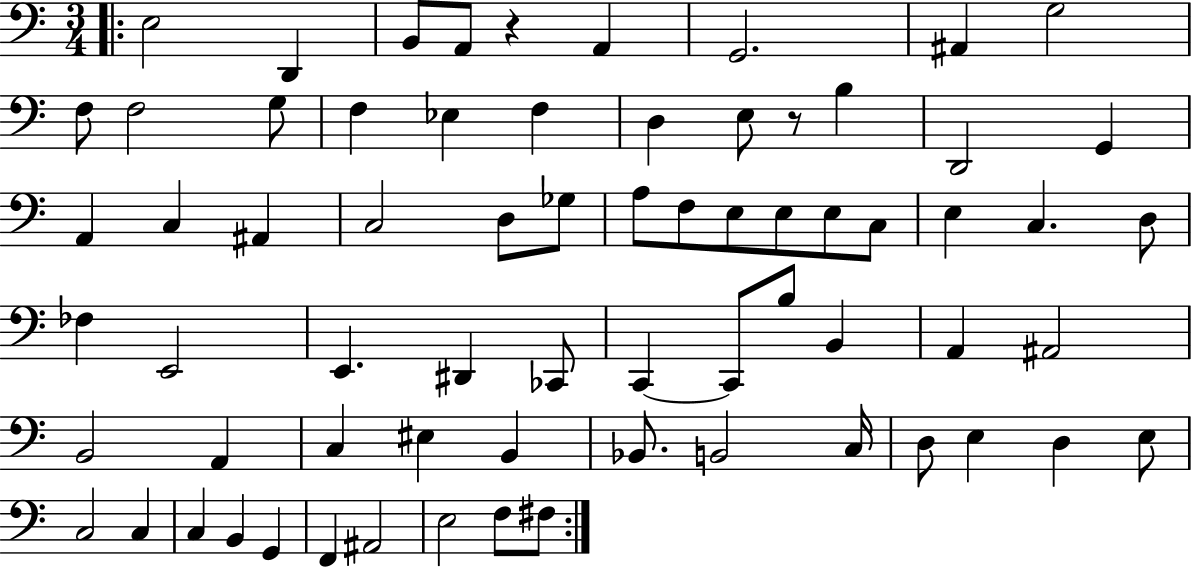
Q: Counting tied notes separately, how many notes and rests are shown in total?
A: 69